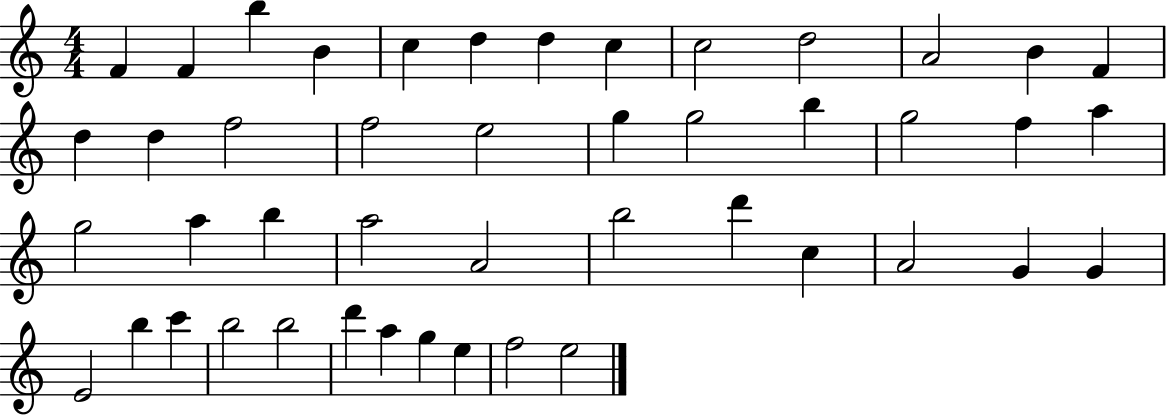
{
  \clef treble
  \numericTimeSignature
  \time 4/4
  \key c \major
  f'4 f'4 b''4 b'4 | c''4 d''4 d''4 c''4 | c''2 d''2 | a'2 b'4 f'4 | \break d''4 d''4 f''2 | f''2 e''2 | g''4 g''2 b''4 | g''2 f''4 a''4 | \break g''2 a''4 b''4 | a''2 a'2 | b''2 d'''4 c''4 | a'2 g'4 g'4 | \break e'2 b''4 c'''4 | b''2 b''2 | d'''4 a''4 g''4 e''4 | f''2 e''2 | \break \bar "|."
}